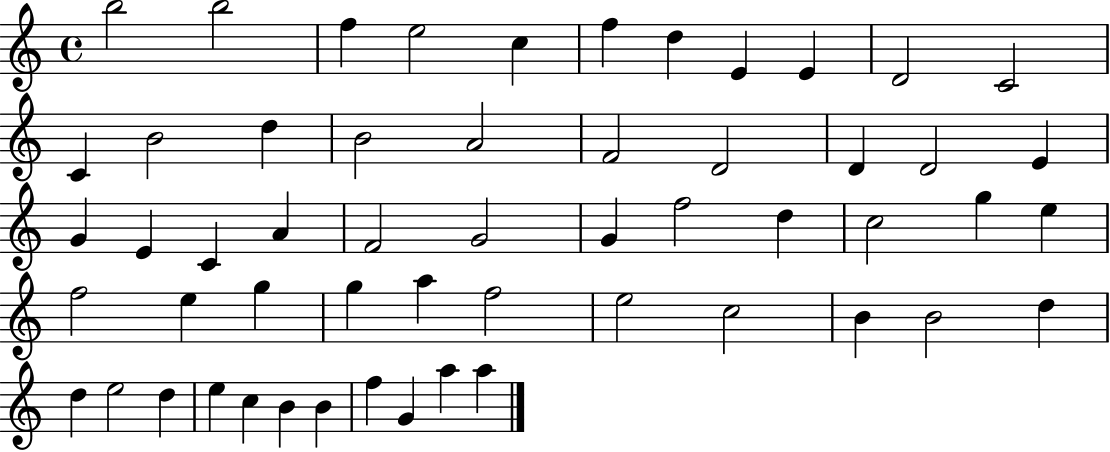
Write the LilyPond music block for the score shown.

{
  \clef treble
  \time 4/4
  \defaultTimeSignature
  \key c \major
  b''2 b''2 | f''4 e''2 c''4 | f''4 d''4 e'4 e'4 | d'2 c'2 | \break c'4 b'2 d''4 | b'2 a'2 | f'2 d'2 | d'4 d'2 e'4 | \break g'4 e'4 c'4 a'4 | f'2 g'2 | g'4 f''2 d''4 | c''2 g''4 e''4 | \break f''2 e''4 g''4 | g''4 a''4 f''2 | e''2 c''2 | b'4 b'2 d''4 | \break d''4 e''2 d''4 | e''4 c''4 b'4 b'4 | f''4 g'4 a''4 a''4 | \bar "|."
}